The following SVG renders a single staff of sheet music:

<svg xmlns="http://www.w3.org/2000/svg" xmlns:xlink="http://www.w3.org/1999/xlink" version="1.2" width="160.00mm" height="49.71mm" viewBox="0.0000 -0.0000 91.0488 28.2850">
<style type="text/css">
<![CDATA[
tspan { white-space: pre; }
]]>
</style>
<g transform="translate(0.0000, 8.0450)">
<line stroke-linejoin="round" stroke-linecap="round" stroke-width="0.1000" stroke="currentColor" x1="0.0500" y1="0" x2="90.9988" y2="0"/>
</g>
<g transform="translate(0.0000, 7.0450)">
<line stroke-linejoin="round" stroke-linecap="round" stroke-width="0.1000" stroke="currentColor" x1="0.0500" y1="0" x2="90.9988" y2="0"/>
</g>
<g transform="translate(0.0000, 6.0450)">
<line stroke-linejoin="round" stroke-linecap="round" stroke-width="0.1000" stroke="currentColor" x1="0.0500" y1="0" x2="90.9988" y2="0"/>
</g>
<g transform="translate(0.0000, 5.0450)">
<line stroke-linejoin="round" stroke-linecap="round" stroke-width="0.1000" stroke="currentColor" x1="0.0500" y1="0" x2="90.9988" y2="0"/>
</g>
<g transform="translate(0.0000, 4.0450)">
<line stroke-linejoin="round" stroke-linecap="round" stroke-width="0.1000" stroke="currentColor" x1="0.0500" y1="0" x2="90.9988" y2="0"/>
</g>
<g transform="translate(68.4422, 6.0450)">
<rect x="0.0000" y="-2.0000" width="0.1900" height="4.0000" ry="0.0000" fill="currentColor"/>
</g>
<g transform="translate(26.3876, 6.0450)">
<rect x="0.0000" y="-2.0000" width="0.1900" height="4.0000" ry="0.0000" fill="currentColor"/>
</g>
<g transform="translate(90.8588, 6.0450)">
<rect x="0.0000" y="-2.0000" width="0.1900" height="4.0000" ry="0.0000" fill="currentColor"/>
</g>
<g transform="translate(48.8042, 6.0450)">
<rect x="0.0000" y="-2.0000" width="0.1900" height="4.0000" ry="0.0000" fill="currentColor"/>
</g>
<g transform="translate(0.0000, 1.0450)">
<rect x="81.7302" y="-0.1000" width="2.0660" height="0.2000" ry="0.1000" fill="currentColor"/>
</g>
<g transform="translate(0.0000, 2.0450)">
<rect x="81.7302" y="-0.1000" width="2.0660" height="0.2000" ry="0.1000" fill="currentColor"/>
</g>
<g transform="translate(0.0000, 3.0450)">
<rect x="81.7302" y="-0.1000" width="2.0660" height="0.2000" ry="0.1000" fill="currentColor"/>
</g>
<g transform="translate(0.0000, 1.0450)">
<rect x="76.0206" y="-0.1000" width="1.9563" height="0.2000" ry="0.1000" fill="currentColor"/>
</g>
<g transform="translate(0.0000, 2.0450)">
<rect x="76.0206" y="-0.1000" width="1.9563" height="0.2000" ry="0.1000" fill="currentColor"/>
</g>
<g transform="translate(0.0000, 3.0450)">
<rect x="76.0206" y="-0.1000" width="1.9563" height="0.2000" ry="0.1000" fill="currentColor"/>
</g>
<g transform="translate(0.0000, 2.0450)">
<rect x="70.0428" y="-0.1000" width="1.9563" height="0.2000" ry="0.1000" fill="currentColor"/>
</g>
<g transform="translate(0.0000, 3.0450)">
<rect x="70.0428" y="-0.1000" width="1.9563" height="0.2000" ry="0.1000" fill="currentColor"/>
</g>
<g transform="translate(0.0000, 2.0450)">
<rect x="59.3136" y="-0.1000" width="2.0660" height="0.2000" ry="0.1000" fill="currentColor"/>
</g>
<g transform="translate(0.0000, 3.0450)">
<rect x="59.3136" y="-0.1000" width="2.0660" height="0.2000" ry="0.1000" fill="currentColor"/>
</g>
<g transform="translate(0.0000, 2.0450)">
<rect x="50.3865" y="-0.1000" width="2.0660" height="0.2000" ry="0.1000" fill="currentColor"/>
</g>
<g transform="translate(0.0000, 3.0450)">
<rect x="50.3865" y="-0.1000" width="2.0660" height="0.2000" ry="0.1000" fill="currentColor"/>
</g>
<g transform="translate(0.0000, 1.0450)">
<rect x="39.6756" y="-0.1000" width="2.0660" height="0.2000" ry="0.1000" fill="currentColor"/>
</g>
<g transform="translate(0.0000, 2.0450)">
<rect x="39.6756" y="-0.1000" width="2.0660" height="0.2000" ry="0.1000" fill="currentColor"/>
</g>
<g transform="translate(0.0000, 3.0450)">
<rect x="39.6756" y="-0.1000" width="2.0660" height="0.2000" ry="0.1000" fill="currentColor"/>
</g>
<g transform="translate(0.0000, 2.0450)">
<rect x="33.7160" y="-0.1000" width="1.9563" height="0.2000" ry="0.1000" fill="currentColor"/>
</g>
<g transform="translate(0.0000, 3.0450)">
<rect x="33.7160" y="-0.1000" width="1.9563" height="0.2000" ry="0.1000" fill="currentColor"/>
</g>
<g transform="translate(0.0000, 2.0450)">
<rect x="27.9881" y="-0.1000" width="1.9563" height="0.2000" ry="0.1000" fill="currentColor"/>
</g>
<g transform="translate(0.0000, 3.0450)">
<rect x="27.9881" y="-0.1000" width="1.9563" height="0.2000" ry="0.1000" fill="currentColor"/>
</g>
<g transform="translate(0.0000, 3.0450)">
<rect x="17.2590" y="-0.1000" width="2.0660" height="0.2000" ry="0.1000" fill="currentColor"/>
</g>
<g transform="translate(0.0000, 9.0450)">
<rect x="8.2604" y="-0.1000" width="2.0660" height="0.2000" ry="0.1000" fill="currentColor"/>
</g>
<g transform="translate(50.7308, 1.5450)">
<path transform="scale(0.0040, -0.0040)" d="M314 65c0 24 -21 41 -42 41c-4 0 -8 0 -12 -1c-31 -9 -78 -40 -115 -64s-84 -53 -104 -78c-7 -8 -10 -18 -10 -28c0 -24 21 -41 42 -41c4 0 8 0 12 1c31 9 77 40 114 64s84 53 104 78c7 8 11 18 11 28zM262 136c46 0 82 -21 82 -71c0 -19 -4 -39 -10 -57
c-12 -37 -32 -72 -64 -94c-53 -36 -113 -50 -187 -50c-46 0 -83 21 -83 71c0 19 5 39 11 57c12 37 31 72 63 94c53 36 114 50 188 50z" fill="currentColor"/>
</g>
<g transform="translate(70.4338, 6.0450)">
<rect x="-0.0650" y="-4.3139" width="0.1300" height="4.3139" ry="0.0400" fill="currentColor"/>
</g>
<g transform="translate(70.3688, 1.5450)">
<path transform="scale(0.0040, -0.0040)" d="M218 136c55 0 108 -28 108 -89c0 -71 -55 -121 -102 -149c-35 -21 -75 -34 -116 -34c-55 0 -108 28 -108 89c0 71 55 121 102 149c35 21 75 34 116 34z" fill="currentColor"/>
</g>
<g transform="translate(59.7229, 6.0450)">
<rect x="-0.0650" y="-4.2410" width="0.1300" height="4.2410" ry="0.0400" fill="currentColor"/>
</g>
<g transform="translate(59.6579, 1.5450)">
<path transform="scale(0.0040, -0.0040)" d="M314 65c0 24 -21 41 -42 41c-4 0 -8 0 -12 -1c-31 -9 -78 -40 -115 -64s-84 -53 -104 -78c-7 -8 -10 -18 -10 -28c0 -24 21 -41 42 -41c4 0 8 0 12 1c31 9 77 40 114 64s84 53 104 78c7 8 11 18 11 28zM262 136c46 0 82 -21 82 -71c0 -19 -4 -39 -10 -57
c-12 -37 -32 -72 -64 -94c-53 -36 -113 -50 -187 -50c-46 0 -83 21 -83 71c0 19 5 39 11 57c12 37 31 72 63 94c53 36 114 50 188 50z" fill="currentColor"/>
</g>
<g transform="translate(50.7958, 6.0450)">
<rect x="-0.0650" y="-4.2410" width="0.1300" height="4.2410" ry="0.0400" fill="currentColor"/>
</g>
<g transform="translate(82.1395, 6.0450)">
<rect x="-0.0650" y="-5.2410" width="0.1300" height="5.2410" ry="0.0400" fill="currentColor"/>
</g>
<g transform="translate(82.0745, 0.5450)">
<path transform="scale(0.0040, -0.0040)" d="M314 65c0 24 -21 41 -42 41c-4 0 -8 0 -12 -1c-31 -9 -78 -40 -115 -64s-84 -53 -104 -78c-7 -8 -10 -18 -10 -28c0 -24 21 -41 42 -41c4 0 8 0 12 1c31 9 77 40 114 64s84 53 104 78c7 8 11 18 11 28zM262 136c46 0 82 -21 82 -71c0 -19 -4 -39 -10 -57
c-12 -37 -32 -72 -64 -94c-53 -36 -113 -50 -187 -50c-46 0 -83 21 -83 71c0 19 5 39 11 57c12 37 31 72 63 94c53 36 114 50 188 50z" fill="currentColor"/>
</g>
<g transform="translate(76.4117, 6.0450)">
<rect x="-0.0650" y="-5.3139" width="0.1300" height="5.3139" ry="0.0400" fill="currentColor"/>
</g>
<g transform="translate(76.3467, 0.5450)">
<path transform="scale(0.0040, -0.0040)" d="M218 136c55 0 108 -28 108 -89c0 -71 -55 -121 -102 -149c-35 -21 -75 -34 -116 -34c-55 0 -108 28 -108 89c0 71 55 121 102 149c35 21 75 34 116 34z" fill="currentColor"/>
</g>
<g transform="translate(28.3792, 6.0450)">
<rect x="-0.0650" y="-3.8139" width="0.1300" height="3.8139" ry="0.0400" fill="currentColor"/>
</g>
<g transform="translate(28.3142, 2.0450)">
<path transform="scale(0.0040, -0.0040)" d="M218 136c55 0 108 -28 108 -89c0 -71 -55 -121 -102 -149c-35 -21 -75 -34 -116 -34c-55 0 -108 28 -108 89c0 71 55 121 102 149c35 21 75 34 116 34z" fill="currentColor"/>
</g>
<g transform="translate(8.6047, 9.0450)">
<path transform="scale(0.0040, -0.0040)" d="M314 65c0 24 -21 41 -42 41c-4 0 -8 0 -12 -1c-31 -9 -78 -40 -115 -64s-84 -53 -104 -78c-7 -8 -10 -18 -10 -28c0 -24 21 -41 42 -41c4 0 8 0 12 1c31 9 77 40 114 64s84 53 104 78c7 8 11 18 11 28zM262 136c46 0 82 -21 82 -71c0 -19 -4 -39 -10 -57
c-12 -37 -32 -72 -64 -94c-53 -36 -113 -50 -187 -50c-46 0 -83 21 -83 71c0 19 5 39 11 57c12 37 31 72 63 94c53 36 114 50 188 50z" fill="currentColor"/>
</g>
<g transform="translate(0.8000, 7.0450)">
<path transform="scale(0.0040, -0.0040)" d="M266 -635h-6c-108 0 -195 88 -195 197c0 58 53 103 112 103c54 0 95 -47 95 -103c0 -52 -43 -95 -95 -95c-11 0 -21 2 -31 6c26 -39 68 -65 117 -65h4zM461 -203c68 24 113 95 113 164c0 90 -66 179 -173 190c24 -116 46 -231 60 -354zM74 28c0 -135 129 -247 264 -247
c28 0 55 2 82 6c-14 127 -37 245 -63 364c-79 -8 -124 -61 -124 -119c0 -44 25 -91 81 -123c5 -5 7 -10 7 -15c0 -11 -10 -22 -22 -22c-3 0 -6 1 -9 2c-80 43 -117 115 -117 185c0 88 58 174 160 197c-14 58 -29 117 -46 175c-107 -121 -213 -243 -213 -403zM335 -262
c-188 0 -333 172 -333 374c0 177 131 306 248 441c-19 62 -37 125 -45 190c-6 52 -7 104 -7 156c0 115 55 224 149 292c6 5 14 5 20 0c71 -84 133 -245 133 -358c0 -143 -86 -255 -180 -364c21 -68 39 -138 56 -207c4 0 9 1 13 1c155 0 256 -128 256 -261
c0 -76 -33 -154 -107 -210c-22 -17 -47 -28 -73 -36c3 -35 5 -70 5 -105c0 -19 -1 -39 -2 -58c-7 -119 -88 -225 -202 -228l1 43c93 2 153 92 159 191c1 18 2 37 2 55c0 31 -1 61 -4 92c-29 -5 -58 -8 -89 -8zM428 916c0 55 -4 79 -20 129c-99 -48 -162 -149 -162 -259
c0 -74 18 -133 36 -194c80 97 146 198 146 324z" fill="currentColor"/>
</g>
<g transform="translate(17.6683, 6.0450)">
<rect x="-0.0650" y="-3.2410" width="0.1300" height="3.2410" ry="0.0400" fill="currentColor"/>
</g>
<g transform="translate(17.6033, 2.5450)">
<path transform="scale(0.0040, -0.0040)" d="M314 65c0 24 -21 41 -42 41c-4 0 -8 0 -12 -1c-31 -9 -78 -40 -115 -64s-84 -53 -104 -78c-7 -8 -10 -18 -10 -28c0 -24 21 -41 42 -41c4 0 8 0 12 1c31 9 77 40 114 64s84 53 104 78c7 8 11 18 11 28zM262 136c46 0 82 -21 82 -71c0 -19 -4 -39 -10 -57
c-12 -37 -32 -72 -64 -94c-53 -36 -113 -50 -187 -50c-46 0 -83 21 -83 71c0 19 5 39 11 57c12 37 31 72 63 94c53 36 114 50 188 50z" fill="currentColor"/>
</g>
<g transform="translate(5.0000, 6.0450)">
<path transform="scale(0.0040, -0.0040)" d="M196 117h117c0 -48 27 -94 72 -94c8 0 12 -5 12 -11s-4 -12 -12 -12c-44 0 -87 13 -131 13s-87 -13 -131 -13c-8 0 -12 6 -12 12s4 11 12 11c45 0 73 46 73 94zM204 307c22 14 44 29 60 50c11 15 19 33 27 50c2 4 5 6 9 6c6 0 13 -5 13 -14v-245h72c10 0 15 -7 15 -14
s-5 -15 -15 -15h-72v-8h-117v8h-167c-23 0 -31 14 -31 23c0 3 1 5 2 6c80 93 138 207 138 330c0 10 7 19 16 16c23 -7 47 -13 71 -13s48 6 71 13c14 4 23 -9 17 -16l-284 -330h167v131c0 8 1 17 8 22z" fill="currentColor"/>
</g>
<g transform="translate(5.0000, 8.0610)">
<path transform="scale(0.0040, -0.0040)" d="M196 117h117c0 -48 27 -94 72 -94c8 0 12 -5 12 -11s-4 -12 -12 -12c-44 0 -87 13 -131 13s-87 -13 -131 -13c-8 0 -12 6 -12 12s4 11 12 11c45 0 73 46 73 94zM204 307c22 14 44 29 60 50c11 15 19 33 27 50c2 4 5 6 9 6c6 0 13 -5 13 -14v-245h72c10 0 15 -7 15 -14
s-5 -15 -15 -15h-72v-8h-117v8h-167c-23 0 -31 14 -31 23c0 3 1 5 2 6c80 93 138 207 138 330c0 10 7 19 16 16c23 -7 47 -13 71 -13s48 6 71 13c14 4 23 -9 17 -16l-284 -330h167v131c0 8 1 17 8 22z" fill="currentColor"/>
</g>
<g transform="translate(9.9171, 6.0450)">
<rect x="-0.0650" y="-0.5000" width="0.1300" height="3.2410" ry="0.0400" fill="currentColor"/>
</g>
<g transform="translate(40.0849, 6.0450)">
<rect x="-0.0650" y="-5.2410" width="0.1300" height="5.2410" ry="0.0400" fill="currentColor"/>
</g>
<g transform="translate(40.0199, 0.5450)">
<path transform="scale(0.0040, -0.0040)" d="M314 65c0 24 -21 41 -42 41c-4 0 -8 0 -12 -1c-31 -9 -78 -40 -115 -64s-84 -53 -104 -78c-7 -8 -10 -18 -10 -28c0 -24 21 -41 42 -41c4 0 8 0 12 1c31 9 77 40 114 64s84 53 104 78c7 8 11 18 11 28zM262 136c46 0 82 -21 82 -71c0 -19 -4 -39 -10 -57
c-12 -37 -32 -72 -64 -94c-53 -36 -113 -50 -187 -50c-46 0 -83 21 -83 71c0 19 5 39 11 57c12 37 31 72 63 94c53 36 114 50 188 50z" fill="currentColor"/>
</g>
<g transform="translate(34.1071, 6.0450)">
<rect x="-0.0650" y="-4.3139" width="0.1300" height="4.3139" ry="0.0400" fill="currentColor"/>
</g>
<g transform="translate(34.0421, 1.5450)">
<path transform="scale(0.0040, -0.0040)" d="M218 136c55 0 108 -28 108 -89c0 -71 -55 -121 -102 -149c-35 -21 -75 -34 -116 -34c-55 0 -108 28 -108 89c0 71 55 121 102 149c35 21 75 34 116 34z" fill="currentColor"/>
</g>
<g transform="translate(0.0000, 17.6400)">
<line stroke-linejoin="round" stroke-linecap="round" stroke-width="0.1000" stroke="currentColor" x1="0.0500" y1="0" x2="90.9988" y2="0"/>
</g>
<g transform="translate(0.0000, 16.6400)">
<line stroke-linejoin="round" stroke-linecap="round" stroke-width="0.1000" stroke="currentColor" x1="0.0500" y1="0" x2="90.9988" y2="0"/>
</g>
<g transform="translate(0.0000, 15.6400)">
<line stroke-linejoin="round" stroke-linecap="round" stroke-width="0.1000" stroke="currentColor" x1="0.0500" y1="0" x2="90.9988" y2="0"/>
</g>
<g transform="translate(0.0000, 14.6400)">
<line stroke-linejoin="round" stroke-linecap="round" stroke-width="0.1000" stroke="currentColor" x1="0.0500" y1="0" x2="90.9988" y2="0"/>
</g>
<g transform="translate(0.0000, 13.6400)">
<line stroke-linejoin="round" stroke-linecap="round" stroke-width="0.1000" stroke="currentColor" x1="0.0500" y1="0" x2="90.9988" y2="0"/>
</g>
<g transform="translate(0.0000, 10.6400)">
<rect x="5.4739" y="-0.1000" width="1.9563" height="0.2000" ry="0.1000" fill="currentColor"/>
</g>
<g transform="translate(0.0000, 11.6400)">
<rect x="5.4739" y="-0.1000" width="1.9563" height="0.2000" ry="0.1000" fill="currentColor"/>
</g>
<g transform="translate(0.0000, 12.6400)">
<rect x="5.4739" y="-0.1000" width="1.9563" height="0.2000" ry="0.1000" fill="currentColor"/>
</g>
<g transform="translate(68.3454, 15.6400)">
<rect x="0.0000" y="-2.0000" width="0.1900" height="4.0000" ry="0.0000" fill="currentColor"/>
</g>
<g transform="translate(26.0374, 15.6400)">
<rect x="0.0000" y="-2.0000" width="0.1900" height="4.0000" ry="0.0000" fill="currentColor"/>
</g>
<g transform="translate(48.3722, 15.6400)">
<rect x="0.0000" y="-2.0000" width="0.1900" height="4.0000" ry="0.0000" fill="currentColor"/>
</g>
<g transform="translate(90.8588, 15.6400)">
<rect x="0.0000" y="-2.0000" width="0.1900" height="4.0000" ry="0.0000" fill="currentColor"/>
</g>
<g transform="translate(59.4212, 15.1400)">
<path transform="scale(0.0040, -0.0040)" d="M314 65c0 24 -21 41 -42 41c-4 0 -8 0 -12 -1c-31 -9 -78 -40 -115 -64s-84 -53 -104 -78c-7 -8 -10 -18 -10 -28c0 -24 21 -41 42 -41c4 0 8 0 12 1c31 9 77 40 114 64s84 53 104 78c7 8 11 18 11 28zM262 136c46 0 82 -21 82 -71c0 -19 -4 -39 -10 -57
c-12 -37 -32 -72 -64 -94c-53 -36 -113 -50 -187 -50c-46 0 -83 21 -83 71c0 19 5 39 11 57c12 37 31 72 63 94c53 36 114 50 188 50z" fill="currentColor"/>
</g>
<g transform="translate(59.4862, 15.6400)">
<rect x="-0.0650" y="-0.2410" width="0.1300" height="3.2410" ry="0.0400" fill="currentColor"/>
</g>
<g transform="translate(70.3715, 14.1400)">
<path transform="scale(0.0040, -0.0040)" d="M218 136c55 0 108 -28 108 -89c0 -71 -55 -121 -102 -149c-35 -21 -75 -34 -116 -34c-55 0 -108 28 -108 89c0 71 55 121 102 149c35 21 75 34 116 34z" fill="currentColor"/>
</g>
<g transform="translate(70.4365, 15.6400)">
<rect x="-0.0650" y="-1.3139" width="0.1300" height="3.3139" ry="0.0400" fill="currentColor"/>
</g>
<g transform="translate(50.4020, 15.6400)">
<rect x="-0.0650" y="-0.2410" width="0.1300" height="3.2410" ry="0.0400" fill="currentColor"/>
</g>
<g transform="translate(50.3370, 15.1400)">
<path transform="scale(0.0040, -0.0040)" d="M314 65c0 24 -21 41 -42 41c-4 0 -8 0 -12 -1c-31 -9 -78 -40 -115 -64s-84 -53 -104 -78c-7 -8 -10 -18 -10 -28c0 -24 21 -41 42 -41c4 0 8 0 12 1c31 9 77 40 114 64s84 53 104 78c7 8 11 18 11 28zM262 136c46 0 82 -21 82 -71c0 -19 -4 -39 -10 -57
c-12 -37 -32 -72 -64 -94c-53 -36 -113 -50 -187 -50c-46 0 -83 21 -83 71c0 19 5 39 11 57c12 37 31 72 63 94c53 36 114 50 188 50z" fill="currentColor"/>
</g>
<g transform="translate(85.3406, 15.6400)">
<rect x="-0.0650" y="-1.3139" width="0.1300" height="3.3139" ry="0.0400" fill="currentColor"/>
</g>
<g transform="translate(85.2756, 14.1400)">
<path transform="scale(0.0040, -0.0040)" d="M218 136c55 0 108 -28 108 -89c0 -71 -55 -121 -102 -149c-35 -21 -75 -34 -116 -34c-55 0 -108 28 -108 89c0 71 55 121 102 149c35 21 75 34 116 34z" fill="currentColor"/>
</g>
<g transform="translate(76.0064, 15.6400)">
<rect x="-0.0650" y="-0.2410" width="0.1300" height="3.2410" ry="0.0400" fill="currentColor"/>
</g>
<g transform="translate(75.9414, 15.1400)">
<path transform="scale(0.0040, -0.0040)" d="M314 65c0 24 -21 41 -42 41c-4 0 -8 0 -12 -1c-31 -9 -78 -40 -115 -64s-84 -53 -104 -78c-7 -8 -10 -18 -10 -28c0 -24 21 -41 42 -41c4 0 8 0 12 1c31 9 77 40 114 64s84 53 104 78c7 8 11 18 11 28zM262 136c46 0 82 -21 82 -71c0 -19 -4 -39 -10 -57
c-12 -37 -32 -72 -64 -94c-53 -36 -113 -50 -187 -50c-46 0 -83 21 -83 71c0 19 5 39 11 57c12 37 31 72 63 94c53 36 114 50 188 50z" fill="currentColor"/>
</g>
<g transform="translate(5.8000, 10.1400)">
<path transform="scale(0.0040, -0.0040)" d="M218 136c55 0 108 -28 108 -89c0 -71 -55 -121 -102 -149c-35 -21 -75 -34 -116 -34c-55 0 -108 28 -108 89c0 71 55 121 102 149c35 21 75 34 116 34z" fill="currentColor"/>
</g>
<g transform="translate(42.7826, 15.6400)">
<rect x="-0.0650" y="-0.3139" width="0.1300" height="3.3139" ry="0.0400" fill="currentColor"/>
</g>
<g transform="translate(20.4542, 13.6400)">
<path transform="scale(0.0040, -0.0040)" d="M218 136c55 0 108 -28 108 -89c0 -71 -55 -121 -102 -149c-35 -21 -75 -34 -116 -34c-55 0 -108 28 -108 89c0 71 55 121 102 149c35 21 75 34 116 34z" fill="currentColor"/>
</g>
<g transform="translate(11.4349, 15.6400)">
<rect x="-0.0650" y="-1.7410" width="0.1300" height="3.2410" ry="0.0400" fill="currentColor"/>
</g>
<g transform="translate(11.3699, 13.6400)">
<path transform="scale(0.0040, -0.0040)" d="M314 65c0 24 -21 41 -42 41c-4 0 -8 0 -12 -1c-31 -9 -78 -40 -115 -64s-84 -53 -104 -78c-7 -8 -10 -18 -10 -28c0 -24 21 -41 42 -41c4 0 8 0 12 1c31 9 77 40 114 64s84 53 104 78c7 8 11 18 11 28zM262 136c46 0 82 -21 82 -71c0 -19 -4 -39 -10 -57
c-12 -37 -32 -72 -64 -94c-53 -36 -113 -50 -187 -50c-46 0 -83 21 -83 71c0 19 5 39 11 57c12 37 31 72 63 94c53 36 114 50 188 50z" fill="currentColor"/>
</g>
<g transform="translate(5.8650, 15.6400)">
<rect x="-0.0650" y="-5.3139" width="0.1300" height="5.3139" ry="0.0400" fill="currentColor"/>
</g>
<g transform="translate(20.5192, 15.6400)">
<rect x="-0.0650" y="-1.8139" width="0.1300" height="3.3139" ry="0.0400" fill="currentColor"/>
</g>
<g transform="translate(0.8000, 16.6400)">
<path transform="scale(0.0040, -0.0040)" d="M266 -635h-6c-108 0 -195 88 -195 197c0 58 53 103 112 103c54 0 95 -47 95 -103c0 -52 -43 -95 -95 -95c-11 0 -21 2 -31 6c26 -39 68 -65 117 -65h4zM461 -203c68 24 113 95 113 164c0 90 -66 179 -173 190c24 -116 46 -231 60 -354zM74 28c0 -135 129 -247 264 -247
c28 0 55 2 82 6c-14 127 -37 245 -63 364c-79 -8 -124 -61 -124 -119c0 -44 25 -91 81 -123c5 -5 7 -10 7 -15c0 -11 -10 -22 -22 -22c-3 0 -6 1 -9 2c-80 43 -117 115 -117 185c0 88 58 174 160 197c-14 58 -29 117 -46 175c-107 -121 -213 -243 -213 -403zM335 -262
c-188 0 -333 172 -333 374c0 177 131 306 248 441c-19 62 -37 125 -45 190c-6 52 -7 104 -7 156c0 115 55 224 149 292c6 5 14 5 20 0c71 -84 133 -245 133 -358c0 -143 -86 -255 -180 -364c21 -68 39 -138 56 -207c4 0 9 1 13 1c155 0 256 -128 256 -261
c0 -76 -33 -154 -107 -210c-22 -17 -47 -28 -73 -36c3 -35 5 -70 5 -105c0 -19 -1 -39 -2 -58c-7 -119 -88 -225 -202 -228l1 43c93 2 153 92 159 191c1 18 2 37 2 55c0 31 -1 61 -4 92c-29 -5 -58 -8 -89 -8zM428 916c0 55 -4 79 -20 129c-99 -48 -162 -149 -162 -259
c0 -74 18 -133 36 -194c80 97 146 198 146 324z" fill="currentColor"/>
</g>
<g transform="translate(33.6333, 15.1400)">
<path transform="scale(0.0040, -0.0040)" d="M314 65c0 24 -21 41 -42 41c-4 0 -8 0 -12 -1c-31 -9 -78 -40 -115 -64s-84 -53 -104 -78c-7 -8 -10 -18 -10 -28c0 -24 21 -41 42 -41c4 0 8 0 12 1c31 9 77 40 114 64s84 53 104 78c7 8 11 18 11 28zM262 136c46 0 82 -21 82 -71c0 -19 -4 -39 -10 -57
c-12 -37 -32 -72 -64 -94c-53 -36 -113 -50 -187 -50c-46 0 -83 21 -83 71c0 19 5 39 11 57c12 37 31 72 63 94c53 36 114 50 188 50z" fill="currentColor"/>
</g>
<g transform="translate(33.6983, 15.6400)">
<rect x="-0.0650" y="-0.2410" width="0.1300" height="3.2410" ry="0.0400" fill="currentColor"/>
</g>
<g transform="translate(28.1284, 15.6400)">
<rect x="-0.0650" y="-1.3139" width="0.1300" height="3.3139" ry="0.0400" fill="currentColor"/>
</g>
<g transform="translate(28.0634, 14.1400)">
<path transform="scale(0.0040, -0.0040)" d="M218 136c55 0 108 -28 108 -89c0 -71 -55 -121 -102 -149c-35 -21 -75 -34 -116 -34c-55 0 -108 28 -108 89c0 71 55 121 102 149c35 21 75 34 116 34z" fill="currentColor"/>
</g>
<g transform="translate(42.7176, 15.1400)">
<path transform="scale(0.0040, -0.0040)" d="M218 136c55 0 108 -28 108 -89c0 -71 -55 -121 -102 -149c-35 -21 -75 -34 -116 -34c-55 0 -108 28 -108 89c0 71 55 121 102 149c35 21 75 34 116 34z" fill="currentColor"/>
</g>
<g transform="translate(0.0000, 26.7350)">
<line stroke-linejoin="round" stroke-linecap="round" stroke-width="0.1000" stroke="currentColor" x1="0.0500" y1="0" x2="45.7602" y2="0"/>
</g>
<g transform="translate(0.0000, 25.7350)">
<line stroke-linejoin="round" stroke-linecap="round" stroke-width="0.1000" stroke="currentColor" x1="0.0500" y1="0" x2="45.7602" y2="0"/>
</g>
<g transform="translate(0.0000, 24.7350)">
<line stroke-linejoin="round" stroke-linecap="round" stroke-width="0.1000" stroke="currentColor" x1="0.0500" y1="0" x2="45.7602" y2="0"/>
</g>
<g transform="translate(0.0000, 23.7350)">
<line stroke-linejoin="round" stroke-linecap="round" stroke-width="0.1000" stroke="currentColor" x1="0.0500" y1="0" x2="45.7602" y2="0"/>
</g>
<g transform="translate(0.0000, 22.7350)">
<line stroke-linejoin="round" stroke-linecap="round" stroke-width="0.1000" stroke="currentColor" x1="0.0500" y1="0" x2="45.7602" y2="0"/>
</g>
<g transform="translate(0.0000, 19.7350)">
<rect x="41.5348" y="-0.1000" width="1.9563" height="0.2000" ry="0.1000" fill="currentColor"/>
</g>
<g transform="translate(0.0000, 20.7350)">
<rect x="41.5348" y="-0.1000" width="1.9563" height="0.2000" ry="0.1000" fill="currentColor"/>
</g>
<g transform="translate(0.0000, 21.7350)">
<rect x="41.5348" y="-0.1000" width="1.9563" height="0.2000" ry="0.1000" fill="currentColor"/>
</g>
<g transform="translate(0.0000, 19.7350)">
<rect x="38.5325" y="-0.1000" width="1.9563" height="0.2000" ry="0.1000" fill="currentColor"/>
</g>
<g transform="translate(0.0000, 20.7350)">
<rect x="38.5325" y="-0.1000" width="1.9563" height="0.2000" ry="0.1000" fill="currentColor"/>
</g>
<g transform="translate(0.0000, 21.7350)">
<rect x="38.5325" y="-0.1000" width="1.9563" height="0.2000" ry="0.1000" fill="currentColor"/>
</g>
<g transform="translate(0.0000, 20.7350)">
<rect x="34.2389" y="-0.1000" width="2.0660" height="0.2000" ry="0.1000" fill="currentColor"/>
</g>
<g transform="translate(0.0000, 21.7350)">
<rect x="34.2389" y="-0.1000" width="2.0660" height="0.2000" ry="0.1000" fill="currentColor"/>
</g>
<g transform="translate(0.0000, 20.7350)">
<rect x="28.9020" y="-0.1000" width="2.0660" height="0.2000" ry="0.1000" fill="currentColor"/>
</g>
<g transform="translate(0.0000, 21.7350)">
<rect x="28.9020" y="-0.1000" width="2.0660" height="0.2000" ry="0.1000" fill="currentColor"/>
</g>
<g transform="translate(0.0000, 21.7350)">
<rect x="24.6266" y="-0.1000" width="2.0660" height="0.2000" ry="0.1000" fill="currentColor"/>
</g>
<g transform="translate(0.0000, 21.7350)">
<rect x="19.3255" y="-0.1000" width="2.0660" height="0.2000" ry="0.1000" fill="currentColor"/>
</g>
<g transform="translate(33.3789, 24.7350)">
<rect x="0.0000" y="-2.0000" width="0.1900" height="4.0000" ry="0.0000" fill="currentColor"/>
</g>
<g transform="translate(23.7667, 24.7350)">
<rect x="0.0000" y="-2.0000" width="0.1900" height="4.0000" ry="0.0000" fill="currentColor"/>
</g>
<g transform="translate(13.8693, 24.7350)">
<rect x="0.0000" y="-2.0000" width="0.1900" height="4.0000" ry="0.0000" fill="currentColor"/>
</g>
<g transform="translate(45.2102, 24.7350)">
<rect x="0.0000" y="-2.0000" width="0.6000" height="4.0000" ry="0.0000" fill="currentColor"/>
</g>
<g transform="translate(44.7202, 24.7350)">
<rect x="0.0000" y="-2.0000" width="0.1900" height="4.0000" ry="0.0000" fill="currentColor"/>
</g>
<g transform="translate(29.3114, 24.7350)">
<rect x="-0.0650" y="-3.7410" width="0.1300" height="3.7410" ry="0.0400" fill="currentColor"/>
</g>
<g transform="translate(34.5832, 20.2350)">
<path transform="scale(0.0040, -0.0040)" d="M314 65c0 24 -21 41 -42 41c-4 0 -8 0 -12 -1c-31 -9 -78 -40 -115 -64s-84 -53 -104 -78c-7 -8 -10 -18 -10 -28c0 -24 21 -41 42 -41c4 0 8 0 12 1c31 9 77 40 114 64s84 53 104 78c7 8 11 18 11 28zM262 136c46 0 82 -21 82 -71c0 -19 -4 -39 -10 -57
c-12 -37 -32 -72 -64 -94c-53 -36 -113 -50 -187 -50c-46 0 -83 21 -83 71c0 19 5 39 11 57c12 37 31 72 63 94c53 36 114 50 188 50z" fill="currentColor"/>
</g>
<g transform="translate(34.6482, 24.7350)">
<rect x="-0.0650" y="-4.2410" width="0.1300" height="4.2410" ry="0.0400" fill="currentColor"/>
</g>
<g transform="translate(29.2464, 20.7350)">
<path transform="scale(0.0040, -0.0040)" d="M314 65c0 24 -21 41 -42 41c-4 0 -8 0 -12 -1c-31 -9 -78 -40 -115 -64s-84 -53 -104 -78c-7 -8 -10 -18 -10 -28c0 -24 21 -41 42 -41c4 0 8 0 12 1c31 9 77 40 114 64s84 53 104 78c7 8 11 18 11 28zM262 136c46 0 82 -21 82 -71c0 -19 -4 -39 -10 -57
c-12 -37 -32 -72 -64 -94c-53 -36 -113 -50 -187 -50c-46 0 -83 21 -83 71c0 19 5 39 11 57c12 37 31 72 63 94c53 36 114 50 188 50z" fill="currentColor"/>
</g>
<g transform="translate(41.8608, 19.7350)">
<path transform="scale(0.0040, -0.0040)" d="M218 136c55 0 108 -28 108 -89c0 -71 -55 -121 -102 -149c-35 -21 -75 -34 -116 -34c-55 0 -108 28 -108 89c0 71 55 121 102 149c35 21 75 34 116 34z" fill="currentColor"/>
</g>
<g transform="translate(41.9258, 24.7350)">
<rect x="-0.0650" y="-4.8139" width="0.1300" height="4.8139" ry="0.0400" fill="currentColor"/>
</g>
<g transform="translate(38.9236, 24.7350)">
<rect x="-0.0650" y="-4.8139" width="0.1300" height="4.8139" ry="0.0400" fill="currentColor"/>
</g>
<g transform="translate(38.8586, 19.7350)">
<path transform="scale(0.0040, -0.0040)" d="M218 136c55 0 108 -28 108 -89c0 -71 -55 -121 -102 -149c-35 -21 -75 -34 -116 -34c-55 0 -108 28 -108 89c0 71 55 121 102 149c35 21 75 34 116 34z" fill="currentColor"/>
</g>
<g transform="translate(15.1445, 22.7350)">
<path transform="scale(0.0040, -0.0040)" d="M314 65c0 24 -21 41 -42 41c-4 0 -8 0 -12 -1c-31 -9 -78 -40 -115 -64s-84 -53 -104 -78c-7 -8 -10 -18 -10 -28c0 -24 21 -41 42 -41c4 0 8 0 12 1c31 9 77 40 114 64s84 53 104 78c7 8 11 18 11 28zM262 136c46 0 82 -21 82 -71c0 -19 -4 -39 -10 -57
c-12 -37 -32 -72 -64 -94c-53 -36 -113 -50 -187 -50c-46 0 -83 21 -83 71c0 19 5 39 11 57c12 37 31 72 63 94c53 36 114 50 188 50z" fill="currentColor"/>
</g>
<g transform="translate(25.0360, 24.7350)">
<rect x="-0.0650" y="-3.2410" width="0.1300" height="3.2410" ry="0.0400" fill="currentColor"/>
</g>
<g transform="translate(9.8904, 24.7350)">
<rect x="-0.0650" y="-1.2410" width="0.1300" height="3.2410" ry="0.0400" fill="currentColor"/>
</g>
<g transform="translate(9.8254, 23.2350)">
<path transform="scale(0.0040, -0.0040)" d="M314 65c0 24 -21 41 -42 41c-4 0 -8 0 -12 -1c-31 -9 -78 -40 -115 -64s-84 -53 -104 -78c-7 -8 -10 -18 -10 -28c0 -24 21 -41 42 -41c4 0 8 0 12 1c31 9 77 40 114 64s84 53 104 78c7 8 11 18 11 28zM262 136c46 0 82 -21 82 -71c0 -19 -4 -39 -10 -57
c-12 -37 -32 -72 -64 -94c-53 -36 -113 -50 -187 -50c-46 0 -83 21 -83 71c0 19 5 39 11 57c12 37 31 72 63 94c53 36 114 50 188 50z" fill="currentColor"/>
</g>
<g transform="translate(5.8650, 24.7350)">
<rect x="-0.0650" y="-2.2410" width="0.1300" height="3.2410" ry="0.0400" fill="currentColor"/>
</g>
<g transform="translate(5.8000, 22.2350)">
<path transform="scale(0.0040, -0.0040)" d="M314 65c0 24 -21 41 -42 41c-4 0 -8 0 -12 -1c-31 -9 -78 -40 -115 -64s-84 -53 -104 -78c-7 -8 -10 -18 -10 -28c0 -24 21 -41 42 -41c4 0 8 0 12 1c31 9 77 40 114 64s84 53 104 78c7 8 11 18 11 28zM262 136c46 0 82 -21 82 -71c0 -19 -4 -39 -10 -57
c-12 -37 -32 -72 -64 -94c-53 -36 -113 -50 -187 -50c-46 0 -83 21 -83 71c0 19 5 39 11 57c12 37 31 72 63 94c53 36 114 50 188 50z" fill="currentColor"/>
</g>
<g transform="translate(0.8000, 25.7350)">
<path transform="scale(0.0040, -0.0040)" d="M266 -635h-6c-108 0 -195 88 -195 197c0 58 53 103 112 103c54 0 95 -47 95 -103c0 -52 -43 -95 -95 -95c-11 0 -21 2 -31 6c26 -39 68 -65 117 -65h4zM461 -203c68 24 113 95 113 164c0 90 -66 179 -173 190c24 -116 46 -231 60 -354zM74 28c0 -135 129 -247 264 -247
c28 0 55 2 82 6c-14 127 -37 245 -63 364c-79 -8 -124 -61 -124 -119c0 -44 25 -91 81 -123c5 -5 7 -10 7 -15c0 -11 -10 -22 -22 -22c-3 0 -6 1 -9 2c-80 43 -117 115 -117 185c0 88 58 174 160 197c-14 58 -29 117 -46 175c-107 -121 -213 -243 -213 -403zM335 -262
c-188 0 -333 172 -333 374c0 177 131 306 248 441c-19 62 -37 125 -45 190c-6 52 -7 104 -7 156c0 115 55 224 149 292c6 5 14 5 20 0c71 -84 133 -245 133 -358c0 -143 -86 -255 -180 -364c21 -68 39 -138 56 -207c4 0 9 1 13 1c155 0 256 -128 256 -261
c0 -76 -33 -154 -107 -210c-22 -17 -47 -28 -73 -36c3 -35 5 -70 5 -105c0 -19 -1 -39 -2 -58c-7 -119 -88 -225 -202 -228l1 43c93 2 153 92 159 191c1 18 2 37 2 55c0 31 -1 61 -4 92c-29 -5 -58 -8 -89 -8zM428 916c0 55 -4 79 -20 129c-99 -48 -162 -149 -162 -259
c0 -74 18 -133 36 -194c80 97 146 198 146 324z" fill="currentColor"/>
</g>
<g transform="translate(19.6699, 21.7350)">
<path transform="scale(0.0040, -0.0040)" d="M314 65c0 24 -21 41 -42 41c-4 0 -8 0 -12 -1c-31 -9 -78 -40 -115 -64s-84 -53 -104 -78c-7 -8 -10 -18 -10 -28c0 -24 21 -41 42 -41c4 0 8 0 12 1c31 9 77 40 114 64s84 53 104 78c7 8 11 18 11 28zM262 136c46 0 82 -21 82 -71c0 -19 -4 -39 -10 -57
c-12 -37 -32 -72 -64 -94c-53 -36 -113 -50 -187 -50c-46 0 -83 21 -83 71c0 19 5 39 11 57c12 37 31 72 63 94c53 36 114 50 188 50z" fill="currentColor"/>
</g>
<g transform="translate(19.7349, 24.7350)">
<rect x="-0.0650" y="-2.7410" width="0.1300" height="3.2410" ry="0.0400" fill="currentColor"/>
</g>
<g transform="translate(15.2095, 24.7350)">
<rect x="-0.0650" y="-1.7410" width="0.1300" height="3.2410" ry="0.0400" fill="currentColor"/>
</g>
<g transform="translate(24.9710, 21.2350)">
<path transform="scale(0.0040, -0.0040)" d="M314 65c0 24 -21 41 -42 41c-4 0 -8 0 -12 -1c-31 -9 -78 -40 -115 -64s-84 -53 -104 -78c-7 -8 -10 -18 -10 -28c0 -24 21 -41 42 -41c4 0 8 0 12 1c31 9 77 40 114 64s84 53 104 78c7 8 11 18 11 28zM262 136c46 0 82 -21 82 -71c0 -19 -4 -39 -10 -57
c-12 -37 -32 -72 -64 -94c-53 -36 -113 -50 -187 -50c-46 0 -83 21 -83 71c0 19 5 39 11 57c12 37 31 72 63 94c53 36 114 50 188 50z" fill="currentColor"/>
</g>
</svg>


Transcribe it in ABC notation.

X:1
T:
M:4/4
L:1/8
K:C
C4 b4 | c'2 d'2 f'4 | d'4 d'4 | d'2 f'2 f'4 |
f'2 f4 f2 | e2 c4 c2 | c4 c4 | e2 c4 e2 |
g4 e4 | f4 a4 | b4 c'4 | d'4 e'2 e'2 |]